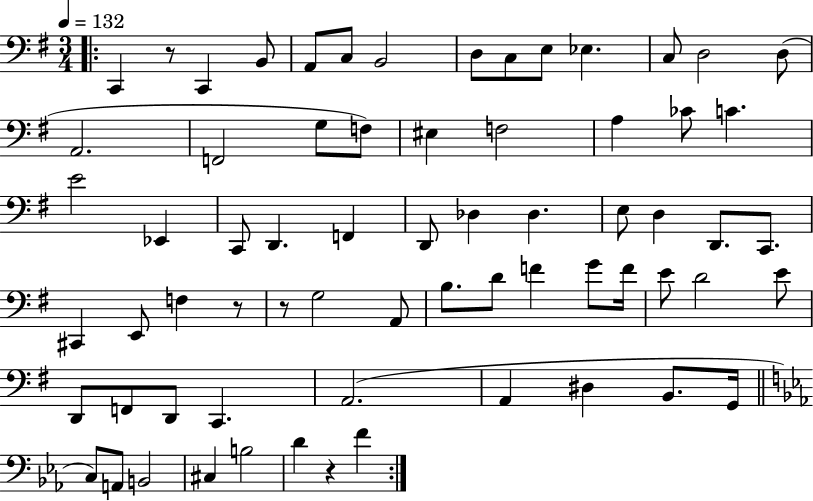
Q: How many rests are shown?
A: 4